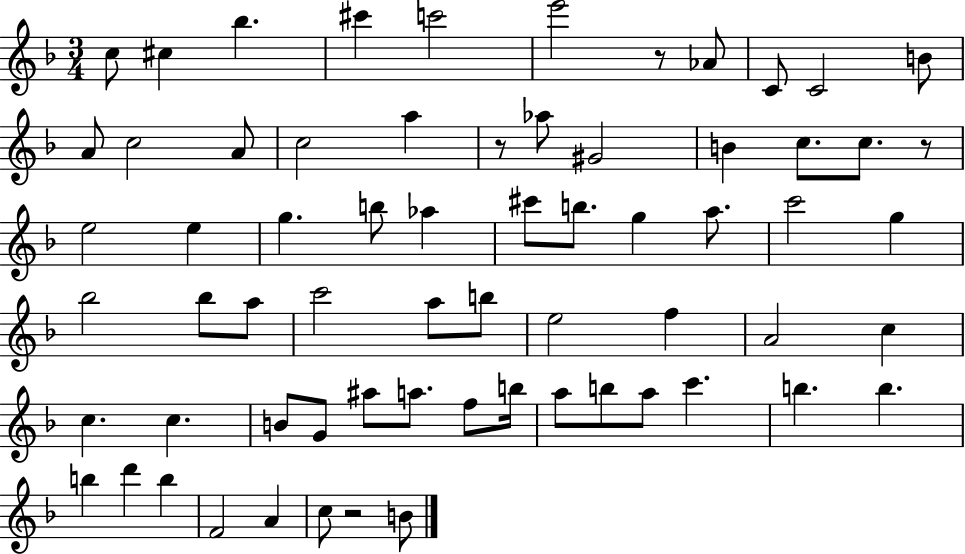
C5/e C#5/q Bb5/q. C#6/q C6/h E6/h R/e Ab4/e C4/e C4/h B4/e A4/e C5/h A4/e C5/h A5/q R/e Ab5/e G#4/h B4/q C5/e. C5/e. R/e E5/h E5/q G5/q. B5/e Ab5/q C#6/e B5/e. G5/q A5/e. C6/h G5/q Bb5/h Bb5/e A5/e C6/h A5/e B5/e E5/h F5/q A4/h C5/q C5/q. C5/q. B4/e G4/e A#5/e A5/e. F5/e B5/s A5/e B5/e A5/e C6/q. B5/q. B5/q. B5/q D6/q B5/q F4/h A4/q C5/e R/h B4/e